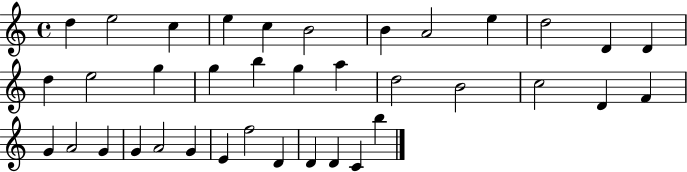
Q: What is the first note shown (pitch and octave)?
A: D5